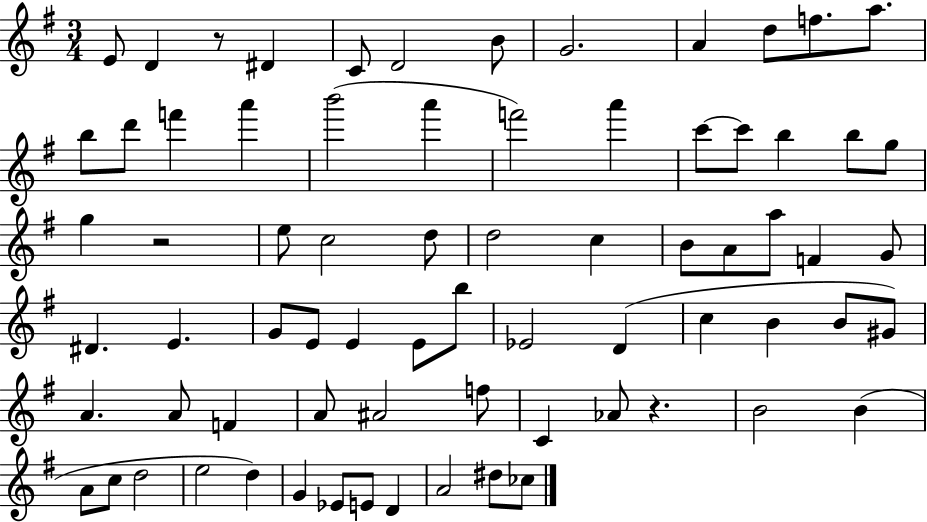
{
  \clef treble
  \numericTimeSignature
  \time 3/4
  \key g \major
  e'8 d'4 r8 dis'4 | c'8 d'2 b'8 | g'2. | a'4 d''8 f''8. a''8. | \break b''8 d'''8 f'''4 a'''4 | b'''2( a'''4 | f'''2) a'''4 | c'''8~ c'''8 b''4 b''8 g''8 | \break g''4 r2 | e''8 c''2 d''8 | d''2 c''4 | b'8 a'8 a''8 f'4 g'8 | \break dis'4. e'4. | g'8 e'8 e'4 e'8 b''8 | ees'2 d'4( | c''4 b'4 b'8 gis'8) | \break a'4. a'8 f'4 | a'8 ais'2 f''8 | c'4 aes'8 r4. | b'2 b'4( | \break a'8 c''8 d''2 | e''2 d''4) | g'4 ees'8 e'8 d'4 | a'2 dis''8 ces''8 | \break \bar "|."
}